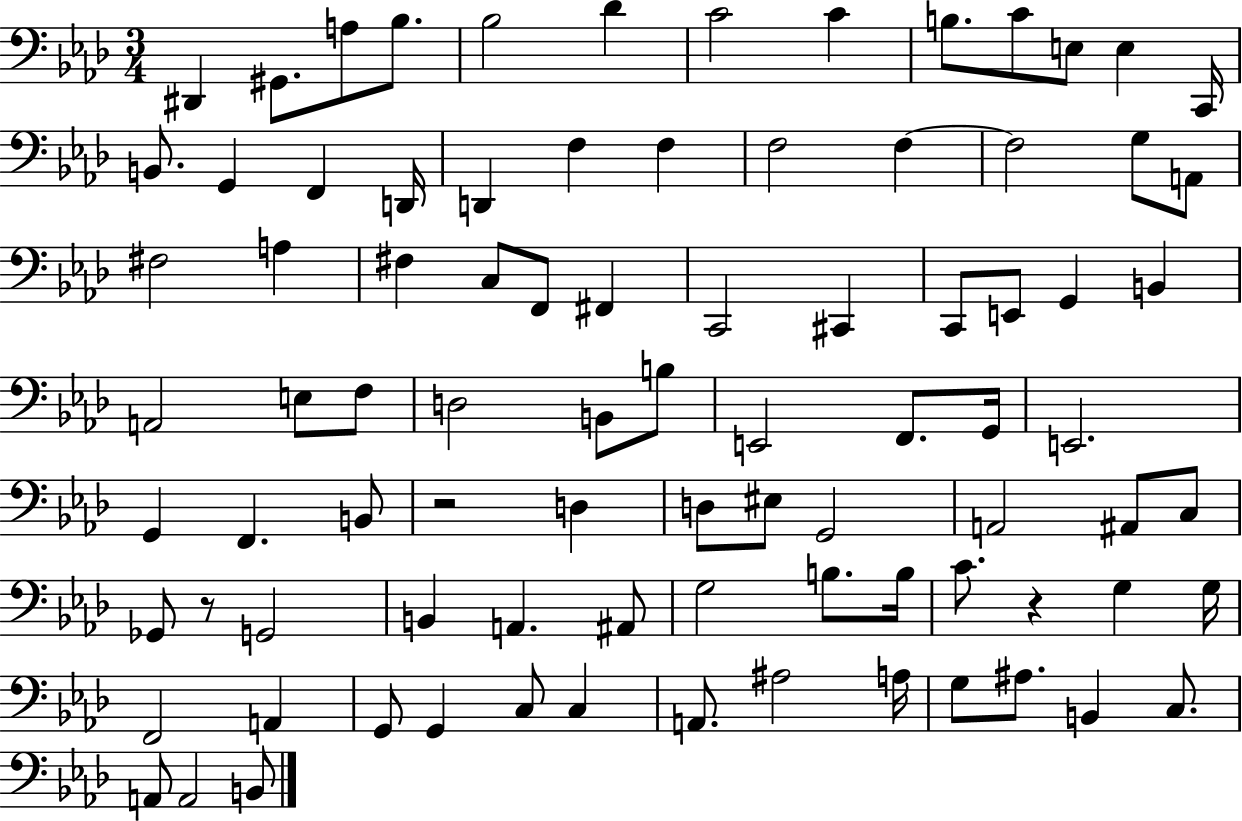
D#2/q G#2/e. A3/e Bb3/e. Bb3/h Db4/q C4/h C4/q B3/e. C4/e E3/e E3/q C2/s B2/e. G2/q F2/q D2/s D2/q F3/q F3/q F3/h F3/q F3/h G3/e A2/e F#3/h A3/q F#3/q C3/e F2/e F#2/q C2/h C#2/q C2/e E2/e G2/q B2/q A2/h E3/e F3/e D3/h B2/e B3/e E2/h F2/e. G2/s E2/h. G2/q F2/q. B2/e R/h D3/q D3/e E#3/e G2/h A2/h A#2/e C3/e Gb2/e R/e G2/h B2/q A2/q. A#2/e G3/h B3/e. B3/s C4/e. R/q G3/q G3/s F2/h A2/q G2/e G2/q C3/e C3/q A2/e. A#3/h A3/s G3/e A#3/e. B2/q C3/e. A2/e A2/h B2/e